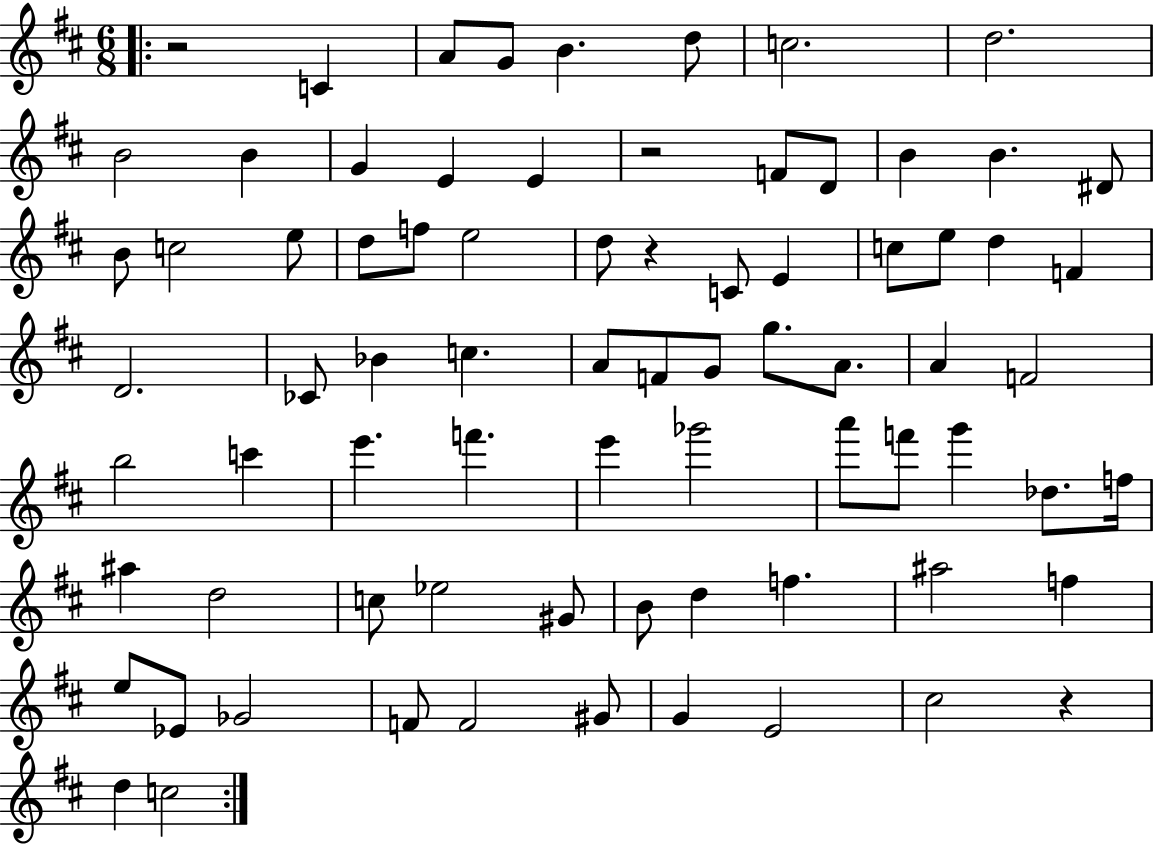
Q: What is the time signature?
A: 6/8